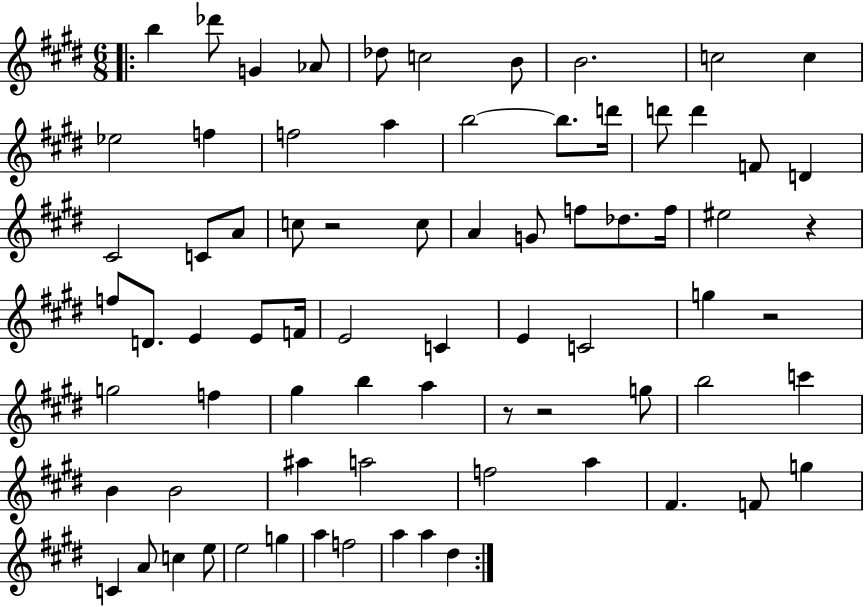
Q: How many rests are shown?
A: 5